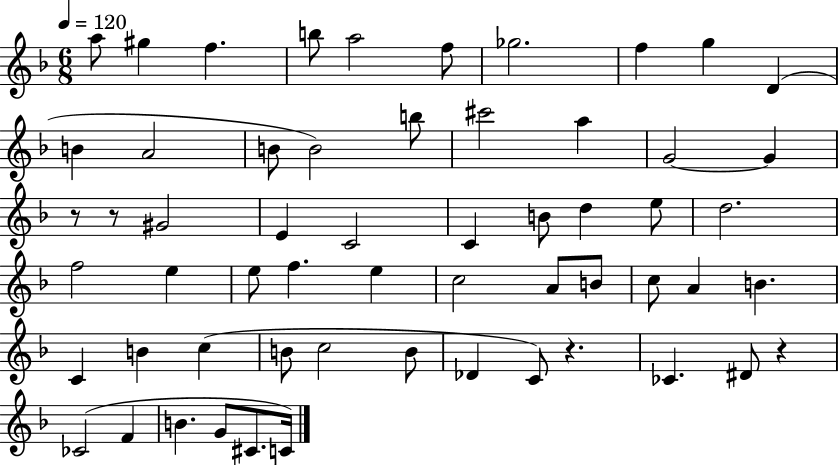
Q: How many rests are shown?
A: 4